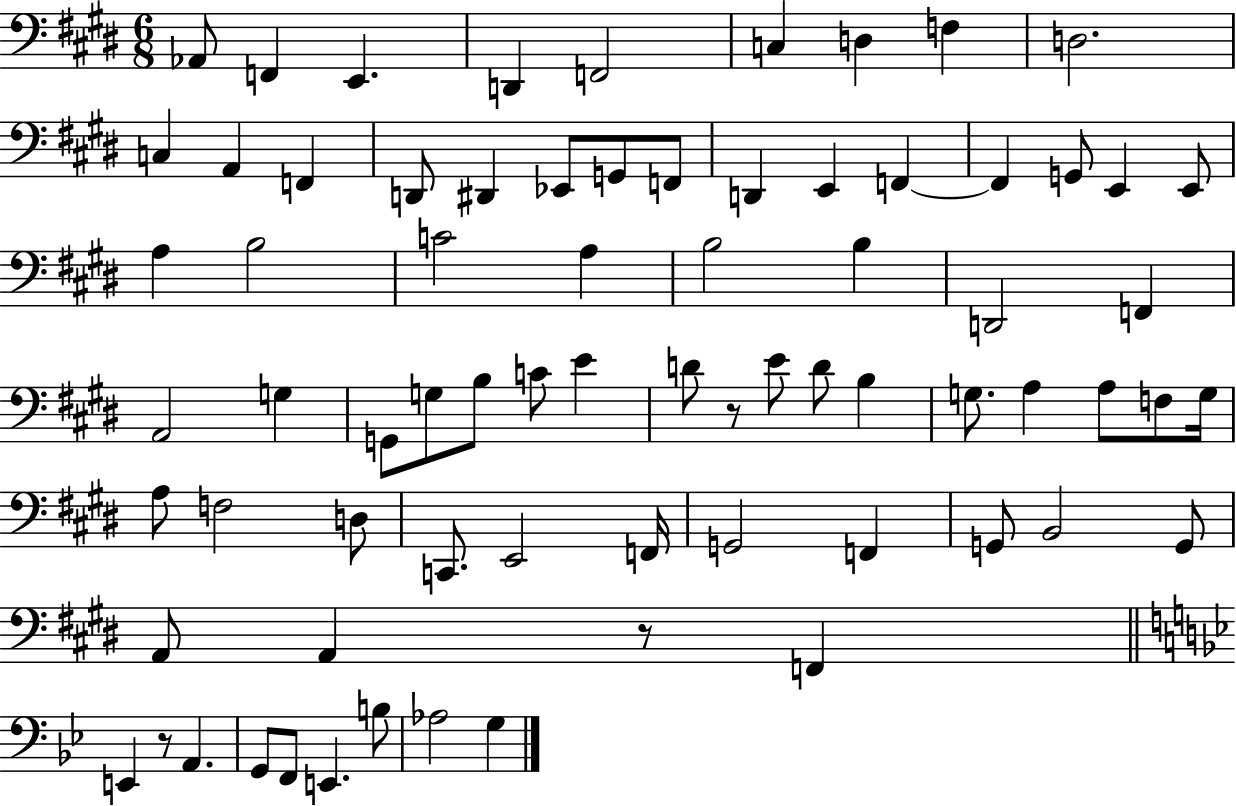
{
  \clef bass
  \numericTimeSignature
  \time 6/8
  \key e \major
  aes,8 f,4 e,4. | d,4 f,2 | c4 d4 f4 | d2. | \break c4 a,4 f,4 | d,8 dis,4 ees,8 g,8 f,8 | d,4 e,4 f,4~ | f,4 g,8 e,4 e,8 | \break a4 b2 | c'2 a4 | b2 b4 | d,2 f,4 | \break a,2 g4 | g,8 g8 b8 c'8 e'4 | d'8 r8 e'8 d'8 b4 | g8. a4 a8 f8 g16 | \break a8 f2 d8 | c,8. e,2 f,16 | g,2 f,4 | g,8 b,2 g,8 | \break a,8 a,4 r8 f,4 | \bar "||" \break \key g \minor e,4 r8 a,4. | g,8 f,8 e,4. b8 | aes2 g4 | \bar "|."
}